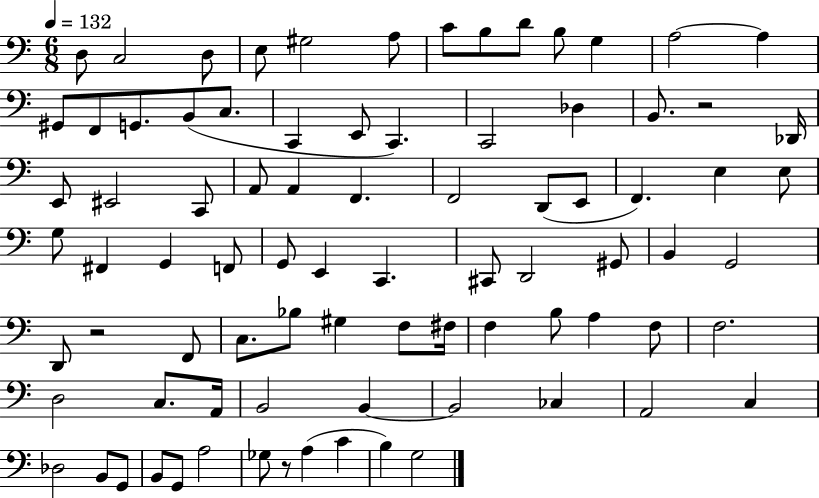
{
  \clef bass
  \numericTimeSignature
  \time 6/8
  \key c \major
  \tempo 4 = 132
  d8 c2 d8 | e8 gis2 a8 | c'8 b8 d'8 b8 g4 | a2~ a4 | \break gis,8 f,8 g,8. b,8( c8. | c,4 e,8 c,4.) | c,2 des4 | b,8. r2 des,16 | \break e,8 eis,2 c,8 | a,8 a,4 f,4. | f,2 d,8( e,8 | f,4.) e4 e8 | \break g8 fis,4 g,4 f,8 | g,8 e,4 c,4. | cis,8 d,2 gis,8 | b,4 g,2 | \break d,8 r2 f,8 | c8. bes8 gis4 f8 fis16 | f4 b8 a4 f8 | f2. | \break d2 c8. a,16 | b,2 b,4~ | b,2 ces4 | a,2 c4 | \break des2 b,8 g,8 | b,8 g,8 a2 | ges8 r8 a4( c'4 | b4) g2 | \break \bar "|."
}